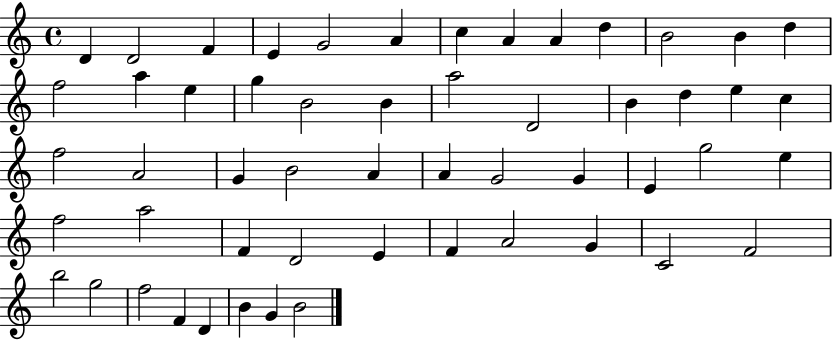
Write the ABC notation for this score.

X:1
T:
M:C
L:1/8
K:C
D2 D4 F2 | E2 G4 A2 | c2 A2 A2 d2 | B4 B2 d2 |
f4 a2 e2 | g2 B4 B2 | a4 D4 | B2 d2 e2 c2 |
f4 A4 | G2 B4 A2 | A2 G4 G2 | E2 g4 e2 |
f4 a4 | F2 D4 E2 | F2 A4 G2 | C4 F4 |
b4 g4 | f4 F2 D2 | B2 G2 B4 |]